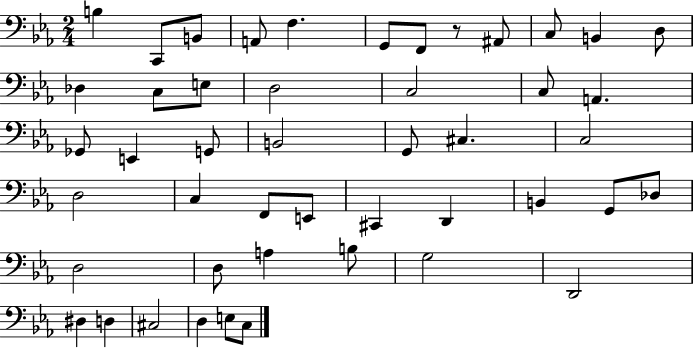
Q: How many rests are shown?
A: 1